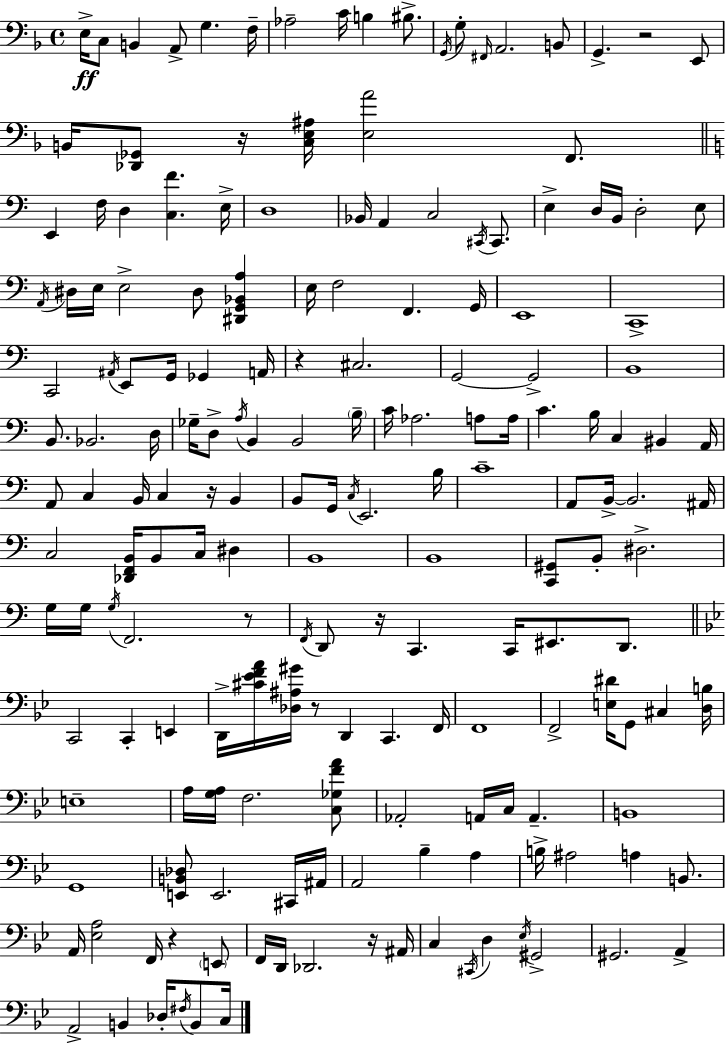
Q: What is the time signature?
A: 4/4